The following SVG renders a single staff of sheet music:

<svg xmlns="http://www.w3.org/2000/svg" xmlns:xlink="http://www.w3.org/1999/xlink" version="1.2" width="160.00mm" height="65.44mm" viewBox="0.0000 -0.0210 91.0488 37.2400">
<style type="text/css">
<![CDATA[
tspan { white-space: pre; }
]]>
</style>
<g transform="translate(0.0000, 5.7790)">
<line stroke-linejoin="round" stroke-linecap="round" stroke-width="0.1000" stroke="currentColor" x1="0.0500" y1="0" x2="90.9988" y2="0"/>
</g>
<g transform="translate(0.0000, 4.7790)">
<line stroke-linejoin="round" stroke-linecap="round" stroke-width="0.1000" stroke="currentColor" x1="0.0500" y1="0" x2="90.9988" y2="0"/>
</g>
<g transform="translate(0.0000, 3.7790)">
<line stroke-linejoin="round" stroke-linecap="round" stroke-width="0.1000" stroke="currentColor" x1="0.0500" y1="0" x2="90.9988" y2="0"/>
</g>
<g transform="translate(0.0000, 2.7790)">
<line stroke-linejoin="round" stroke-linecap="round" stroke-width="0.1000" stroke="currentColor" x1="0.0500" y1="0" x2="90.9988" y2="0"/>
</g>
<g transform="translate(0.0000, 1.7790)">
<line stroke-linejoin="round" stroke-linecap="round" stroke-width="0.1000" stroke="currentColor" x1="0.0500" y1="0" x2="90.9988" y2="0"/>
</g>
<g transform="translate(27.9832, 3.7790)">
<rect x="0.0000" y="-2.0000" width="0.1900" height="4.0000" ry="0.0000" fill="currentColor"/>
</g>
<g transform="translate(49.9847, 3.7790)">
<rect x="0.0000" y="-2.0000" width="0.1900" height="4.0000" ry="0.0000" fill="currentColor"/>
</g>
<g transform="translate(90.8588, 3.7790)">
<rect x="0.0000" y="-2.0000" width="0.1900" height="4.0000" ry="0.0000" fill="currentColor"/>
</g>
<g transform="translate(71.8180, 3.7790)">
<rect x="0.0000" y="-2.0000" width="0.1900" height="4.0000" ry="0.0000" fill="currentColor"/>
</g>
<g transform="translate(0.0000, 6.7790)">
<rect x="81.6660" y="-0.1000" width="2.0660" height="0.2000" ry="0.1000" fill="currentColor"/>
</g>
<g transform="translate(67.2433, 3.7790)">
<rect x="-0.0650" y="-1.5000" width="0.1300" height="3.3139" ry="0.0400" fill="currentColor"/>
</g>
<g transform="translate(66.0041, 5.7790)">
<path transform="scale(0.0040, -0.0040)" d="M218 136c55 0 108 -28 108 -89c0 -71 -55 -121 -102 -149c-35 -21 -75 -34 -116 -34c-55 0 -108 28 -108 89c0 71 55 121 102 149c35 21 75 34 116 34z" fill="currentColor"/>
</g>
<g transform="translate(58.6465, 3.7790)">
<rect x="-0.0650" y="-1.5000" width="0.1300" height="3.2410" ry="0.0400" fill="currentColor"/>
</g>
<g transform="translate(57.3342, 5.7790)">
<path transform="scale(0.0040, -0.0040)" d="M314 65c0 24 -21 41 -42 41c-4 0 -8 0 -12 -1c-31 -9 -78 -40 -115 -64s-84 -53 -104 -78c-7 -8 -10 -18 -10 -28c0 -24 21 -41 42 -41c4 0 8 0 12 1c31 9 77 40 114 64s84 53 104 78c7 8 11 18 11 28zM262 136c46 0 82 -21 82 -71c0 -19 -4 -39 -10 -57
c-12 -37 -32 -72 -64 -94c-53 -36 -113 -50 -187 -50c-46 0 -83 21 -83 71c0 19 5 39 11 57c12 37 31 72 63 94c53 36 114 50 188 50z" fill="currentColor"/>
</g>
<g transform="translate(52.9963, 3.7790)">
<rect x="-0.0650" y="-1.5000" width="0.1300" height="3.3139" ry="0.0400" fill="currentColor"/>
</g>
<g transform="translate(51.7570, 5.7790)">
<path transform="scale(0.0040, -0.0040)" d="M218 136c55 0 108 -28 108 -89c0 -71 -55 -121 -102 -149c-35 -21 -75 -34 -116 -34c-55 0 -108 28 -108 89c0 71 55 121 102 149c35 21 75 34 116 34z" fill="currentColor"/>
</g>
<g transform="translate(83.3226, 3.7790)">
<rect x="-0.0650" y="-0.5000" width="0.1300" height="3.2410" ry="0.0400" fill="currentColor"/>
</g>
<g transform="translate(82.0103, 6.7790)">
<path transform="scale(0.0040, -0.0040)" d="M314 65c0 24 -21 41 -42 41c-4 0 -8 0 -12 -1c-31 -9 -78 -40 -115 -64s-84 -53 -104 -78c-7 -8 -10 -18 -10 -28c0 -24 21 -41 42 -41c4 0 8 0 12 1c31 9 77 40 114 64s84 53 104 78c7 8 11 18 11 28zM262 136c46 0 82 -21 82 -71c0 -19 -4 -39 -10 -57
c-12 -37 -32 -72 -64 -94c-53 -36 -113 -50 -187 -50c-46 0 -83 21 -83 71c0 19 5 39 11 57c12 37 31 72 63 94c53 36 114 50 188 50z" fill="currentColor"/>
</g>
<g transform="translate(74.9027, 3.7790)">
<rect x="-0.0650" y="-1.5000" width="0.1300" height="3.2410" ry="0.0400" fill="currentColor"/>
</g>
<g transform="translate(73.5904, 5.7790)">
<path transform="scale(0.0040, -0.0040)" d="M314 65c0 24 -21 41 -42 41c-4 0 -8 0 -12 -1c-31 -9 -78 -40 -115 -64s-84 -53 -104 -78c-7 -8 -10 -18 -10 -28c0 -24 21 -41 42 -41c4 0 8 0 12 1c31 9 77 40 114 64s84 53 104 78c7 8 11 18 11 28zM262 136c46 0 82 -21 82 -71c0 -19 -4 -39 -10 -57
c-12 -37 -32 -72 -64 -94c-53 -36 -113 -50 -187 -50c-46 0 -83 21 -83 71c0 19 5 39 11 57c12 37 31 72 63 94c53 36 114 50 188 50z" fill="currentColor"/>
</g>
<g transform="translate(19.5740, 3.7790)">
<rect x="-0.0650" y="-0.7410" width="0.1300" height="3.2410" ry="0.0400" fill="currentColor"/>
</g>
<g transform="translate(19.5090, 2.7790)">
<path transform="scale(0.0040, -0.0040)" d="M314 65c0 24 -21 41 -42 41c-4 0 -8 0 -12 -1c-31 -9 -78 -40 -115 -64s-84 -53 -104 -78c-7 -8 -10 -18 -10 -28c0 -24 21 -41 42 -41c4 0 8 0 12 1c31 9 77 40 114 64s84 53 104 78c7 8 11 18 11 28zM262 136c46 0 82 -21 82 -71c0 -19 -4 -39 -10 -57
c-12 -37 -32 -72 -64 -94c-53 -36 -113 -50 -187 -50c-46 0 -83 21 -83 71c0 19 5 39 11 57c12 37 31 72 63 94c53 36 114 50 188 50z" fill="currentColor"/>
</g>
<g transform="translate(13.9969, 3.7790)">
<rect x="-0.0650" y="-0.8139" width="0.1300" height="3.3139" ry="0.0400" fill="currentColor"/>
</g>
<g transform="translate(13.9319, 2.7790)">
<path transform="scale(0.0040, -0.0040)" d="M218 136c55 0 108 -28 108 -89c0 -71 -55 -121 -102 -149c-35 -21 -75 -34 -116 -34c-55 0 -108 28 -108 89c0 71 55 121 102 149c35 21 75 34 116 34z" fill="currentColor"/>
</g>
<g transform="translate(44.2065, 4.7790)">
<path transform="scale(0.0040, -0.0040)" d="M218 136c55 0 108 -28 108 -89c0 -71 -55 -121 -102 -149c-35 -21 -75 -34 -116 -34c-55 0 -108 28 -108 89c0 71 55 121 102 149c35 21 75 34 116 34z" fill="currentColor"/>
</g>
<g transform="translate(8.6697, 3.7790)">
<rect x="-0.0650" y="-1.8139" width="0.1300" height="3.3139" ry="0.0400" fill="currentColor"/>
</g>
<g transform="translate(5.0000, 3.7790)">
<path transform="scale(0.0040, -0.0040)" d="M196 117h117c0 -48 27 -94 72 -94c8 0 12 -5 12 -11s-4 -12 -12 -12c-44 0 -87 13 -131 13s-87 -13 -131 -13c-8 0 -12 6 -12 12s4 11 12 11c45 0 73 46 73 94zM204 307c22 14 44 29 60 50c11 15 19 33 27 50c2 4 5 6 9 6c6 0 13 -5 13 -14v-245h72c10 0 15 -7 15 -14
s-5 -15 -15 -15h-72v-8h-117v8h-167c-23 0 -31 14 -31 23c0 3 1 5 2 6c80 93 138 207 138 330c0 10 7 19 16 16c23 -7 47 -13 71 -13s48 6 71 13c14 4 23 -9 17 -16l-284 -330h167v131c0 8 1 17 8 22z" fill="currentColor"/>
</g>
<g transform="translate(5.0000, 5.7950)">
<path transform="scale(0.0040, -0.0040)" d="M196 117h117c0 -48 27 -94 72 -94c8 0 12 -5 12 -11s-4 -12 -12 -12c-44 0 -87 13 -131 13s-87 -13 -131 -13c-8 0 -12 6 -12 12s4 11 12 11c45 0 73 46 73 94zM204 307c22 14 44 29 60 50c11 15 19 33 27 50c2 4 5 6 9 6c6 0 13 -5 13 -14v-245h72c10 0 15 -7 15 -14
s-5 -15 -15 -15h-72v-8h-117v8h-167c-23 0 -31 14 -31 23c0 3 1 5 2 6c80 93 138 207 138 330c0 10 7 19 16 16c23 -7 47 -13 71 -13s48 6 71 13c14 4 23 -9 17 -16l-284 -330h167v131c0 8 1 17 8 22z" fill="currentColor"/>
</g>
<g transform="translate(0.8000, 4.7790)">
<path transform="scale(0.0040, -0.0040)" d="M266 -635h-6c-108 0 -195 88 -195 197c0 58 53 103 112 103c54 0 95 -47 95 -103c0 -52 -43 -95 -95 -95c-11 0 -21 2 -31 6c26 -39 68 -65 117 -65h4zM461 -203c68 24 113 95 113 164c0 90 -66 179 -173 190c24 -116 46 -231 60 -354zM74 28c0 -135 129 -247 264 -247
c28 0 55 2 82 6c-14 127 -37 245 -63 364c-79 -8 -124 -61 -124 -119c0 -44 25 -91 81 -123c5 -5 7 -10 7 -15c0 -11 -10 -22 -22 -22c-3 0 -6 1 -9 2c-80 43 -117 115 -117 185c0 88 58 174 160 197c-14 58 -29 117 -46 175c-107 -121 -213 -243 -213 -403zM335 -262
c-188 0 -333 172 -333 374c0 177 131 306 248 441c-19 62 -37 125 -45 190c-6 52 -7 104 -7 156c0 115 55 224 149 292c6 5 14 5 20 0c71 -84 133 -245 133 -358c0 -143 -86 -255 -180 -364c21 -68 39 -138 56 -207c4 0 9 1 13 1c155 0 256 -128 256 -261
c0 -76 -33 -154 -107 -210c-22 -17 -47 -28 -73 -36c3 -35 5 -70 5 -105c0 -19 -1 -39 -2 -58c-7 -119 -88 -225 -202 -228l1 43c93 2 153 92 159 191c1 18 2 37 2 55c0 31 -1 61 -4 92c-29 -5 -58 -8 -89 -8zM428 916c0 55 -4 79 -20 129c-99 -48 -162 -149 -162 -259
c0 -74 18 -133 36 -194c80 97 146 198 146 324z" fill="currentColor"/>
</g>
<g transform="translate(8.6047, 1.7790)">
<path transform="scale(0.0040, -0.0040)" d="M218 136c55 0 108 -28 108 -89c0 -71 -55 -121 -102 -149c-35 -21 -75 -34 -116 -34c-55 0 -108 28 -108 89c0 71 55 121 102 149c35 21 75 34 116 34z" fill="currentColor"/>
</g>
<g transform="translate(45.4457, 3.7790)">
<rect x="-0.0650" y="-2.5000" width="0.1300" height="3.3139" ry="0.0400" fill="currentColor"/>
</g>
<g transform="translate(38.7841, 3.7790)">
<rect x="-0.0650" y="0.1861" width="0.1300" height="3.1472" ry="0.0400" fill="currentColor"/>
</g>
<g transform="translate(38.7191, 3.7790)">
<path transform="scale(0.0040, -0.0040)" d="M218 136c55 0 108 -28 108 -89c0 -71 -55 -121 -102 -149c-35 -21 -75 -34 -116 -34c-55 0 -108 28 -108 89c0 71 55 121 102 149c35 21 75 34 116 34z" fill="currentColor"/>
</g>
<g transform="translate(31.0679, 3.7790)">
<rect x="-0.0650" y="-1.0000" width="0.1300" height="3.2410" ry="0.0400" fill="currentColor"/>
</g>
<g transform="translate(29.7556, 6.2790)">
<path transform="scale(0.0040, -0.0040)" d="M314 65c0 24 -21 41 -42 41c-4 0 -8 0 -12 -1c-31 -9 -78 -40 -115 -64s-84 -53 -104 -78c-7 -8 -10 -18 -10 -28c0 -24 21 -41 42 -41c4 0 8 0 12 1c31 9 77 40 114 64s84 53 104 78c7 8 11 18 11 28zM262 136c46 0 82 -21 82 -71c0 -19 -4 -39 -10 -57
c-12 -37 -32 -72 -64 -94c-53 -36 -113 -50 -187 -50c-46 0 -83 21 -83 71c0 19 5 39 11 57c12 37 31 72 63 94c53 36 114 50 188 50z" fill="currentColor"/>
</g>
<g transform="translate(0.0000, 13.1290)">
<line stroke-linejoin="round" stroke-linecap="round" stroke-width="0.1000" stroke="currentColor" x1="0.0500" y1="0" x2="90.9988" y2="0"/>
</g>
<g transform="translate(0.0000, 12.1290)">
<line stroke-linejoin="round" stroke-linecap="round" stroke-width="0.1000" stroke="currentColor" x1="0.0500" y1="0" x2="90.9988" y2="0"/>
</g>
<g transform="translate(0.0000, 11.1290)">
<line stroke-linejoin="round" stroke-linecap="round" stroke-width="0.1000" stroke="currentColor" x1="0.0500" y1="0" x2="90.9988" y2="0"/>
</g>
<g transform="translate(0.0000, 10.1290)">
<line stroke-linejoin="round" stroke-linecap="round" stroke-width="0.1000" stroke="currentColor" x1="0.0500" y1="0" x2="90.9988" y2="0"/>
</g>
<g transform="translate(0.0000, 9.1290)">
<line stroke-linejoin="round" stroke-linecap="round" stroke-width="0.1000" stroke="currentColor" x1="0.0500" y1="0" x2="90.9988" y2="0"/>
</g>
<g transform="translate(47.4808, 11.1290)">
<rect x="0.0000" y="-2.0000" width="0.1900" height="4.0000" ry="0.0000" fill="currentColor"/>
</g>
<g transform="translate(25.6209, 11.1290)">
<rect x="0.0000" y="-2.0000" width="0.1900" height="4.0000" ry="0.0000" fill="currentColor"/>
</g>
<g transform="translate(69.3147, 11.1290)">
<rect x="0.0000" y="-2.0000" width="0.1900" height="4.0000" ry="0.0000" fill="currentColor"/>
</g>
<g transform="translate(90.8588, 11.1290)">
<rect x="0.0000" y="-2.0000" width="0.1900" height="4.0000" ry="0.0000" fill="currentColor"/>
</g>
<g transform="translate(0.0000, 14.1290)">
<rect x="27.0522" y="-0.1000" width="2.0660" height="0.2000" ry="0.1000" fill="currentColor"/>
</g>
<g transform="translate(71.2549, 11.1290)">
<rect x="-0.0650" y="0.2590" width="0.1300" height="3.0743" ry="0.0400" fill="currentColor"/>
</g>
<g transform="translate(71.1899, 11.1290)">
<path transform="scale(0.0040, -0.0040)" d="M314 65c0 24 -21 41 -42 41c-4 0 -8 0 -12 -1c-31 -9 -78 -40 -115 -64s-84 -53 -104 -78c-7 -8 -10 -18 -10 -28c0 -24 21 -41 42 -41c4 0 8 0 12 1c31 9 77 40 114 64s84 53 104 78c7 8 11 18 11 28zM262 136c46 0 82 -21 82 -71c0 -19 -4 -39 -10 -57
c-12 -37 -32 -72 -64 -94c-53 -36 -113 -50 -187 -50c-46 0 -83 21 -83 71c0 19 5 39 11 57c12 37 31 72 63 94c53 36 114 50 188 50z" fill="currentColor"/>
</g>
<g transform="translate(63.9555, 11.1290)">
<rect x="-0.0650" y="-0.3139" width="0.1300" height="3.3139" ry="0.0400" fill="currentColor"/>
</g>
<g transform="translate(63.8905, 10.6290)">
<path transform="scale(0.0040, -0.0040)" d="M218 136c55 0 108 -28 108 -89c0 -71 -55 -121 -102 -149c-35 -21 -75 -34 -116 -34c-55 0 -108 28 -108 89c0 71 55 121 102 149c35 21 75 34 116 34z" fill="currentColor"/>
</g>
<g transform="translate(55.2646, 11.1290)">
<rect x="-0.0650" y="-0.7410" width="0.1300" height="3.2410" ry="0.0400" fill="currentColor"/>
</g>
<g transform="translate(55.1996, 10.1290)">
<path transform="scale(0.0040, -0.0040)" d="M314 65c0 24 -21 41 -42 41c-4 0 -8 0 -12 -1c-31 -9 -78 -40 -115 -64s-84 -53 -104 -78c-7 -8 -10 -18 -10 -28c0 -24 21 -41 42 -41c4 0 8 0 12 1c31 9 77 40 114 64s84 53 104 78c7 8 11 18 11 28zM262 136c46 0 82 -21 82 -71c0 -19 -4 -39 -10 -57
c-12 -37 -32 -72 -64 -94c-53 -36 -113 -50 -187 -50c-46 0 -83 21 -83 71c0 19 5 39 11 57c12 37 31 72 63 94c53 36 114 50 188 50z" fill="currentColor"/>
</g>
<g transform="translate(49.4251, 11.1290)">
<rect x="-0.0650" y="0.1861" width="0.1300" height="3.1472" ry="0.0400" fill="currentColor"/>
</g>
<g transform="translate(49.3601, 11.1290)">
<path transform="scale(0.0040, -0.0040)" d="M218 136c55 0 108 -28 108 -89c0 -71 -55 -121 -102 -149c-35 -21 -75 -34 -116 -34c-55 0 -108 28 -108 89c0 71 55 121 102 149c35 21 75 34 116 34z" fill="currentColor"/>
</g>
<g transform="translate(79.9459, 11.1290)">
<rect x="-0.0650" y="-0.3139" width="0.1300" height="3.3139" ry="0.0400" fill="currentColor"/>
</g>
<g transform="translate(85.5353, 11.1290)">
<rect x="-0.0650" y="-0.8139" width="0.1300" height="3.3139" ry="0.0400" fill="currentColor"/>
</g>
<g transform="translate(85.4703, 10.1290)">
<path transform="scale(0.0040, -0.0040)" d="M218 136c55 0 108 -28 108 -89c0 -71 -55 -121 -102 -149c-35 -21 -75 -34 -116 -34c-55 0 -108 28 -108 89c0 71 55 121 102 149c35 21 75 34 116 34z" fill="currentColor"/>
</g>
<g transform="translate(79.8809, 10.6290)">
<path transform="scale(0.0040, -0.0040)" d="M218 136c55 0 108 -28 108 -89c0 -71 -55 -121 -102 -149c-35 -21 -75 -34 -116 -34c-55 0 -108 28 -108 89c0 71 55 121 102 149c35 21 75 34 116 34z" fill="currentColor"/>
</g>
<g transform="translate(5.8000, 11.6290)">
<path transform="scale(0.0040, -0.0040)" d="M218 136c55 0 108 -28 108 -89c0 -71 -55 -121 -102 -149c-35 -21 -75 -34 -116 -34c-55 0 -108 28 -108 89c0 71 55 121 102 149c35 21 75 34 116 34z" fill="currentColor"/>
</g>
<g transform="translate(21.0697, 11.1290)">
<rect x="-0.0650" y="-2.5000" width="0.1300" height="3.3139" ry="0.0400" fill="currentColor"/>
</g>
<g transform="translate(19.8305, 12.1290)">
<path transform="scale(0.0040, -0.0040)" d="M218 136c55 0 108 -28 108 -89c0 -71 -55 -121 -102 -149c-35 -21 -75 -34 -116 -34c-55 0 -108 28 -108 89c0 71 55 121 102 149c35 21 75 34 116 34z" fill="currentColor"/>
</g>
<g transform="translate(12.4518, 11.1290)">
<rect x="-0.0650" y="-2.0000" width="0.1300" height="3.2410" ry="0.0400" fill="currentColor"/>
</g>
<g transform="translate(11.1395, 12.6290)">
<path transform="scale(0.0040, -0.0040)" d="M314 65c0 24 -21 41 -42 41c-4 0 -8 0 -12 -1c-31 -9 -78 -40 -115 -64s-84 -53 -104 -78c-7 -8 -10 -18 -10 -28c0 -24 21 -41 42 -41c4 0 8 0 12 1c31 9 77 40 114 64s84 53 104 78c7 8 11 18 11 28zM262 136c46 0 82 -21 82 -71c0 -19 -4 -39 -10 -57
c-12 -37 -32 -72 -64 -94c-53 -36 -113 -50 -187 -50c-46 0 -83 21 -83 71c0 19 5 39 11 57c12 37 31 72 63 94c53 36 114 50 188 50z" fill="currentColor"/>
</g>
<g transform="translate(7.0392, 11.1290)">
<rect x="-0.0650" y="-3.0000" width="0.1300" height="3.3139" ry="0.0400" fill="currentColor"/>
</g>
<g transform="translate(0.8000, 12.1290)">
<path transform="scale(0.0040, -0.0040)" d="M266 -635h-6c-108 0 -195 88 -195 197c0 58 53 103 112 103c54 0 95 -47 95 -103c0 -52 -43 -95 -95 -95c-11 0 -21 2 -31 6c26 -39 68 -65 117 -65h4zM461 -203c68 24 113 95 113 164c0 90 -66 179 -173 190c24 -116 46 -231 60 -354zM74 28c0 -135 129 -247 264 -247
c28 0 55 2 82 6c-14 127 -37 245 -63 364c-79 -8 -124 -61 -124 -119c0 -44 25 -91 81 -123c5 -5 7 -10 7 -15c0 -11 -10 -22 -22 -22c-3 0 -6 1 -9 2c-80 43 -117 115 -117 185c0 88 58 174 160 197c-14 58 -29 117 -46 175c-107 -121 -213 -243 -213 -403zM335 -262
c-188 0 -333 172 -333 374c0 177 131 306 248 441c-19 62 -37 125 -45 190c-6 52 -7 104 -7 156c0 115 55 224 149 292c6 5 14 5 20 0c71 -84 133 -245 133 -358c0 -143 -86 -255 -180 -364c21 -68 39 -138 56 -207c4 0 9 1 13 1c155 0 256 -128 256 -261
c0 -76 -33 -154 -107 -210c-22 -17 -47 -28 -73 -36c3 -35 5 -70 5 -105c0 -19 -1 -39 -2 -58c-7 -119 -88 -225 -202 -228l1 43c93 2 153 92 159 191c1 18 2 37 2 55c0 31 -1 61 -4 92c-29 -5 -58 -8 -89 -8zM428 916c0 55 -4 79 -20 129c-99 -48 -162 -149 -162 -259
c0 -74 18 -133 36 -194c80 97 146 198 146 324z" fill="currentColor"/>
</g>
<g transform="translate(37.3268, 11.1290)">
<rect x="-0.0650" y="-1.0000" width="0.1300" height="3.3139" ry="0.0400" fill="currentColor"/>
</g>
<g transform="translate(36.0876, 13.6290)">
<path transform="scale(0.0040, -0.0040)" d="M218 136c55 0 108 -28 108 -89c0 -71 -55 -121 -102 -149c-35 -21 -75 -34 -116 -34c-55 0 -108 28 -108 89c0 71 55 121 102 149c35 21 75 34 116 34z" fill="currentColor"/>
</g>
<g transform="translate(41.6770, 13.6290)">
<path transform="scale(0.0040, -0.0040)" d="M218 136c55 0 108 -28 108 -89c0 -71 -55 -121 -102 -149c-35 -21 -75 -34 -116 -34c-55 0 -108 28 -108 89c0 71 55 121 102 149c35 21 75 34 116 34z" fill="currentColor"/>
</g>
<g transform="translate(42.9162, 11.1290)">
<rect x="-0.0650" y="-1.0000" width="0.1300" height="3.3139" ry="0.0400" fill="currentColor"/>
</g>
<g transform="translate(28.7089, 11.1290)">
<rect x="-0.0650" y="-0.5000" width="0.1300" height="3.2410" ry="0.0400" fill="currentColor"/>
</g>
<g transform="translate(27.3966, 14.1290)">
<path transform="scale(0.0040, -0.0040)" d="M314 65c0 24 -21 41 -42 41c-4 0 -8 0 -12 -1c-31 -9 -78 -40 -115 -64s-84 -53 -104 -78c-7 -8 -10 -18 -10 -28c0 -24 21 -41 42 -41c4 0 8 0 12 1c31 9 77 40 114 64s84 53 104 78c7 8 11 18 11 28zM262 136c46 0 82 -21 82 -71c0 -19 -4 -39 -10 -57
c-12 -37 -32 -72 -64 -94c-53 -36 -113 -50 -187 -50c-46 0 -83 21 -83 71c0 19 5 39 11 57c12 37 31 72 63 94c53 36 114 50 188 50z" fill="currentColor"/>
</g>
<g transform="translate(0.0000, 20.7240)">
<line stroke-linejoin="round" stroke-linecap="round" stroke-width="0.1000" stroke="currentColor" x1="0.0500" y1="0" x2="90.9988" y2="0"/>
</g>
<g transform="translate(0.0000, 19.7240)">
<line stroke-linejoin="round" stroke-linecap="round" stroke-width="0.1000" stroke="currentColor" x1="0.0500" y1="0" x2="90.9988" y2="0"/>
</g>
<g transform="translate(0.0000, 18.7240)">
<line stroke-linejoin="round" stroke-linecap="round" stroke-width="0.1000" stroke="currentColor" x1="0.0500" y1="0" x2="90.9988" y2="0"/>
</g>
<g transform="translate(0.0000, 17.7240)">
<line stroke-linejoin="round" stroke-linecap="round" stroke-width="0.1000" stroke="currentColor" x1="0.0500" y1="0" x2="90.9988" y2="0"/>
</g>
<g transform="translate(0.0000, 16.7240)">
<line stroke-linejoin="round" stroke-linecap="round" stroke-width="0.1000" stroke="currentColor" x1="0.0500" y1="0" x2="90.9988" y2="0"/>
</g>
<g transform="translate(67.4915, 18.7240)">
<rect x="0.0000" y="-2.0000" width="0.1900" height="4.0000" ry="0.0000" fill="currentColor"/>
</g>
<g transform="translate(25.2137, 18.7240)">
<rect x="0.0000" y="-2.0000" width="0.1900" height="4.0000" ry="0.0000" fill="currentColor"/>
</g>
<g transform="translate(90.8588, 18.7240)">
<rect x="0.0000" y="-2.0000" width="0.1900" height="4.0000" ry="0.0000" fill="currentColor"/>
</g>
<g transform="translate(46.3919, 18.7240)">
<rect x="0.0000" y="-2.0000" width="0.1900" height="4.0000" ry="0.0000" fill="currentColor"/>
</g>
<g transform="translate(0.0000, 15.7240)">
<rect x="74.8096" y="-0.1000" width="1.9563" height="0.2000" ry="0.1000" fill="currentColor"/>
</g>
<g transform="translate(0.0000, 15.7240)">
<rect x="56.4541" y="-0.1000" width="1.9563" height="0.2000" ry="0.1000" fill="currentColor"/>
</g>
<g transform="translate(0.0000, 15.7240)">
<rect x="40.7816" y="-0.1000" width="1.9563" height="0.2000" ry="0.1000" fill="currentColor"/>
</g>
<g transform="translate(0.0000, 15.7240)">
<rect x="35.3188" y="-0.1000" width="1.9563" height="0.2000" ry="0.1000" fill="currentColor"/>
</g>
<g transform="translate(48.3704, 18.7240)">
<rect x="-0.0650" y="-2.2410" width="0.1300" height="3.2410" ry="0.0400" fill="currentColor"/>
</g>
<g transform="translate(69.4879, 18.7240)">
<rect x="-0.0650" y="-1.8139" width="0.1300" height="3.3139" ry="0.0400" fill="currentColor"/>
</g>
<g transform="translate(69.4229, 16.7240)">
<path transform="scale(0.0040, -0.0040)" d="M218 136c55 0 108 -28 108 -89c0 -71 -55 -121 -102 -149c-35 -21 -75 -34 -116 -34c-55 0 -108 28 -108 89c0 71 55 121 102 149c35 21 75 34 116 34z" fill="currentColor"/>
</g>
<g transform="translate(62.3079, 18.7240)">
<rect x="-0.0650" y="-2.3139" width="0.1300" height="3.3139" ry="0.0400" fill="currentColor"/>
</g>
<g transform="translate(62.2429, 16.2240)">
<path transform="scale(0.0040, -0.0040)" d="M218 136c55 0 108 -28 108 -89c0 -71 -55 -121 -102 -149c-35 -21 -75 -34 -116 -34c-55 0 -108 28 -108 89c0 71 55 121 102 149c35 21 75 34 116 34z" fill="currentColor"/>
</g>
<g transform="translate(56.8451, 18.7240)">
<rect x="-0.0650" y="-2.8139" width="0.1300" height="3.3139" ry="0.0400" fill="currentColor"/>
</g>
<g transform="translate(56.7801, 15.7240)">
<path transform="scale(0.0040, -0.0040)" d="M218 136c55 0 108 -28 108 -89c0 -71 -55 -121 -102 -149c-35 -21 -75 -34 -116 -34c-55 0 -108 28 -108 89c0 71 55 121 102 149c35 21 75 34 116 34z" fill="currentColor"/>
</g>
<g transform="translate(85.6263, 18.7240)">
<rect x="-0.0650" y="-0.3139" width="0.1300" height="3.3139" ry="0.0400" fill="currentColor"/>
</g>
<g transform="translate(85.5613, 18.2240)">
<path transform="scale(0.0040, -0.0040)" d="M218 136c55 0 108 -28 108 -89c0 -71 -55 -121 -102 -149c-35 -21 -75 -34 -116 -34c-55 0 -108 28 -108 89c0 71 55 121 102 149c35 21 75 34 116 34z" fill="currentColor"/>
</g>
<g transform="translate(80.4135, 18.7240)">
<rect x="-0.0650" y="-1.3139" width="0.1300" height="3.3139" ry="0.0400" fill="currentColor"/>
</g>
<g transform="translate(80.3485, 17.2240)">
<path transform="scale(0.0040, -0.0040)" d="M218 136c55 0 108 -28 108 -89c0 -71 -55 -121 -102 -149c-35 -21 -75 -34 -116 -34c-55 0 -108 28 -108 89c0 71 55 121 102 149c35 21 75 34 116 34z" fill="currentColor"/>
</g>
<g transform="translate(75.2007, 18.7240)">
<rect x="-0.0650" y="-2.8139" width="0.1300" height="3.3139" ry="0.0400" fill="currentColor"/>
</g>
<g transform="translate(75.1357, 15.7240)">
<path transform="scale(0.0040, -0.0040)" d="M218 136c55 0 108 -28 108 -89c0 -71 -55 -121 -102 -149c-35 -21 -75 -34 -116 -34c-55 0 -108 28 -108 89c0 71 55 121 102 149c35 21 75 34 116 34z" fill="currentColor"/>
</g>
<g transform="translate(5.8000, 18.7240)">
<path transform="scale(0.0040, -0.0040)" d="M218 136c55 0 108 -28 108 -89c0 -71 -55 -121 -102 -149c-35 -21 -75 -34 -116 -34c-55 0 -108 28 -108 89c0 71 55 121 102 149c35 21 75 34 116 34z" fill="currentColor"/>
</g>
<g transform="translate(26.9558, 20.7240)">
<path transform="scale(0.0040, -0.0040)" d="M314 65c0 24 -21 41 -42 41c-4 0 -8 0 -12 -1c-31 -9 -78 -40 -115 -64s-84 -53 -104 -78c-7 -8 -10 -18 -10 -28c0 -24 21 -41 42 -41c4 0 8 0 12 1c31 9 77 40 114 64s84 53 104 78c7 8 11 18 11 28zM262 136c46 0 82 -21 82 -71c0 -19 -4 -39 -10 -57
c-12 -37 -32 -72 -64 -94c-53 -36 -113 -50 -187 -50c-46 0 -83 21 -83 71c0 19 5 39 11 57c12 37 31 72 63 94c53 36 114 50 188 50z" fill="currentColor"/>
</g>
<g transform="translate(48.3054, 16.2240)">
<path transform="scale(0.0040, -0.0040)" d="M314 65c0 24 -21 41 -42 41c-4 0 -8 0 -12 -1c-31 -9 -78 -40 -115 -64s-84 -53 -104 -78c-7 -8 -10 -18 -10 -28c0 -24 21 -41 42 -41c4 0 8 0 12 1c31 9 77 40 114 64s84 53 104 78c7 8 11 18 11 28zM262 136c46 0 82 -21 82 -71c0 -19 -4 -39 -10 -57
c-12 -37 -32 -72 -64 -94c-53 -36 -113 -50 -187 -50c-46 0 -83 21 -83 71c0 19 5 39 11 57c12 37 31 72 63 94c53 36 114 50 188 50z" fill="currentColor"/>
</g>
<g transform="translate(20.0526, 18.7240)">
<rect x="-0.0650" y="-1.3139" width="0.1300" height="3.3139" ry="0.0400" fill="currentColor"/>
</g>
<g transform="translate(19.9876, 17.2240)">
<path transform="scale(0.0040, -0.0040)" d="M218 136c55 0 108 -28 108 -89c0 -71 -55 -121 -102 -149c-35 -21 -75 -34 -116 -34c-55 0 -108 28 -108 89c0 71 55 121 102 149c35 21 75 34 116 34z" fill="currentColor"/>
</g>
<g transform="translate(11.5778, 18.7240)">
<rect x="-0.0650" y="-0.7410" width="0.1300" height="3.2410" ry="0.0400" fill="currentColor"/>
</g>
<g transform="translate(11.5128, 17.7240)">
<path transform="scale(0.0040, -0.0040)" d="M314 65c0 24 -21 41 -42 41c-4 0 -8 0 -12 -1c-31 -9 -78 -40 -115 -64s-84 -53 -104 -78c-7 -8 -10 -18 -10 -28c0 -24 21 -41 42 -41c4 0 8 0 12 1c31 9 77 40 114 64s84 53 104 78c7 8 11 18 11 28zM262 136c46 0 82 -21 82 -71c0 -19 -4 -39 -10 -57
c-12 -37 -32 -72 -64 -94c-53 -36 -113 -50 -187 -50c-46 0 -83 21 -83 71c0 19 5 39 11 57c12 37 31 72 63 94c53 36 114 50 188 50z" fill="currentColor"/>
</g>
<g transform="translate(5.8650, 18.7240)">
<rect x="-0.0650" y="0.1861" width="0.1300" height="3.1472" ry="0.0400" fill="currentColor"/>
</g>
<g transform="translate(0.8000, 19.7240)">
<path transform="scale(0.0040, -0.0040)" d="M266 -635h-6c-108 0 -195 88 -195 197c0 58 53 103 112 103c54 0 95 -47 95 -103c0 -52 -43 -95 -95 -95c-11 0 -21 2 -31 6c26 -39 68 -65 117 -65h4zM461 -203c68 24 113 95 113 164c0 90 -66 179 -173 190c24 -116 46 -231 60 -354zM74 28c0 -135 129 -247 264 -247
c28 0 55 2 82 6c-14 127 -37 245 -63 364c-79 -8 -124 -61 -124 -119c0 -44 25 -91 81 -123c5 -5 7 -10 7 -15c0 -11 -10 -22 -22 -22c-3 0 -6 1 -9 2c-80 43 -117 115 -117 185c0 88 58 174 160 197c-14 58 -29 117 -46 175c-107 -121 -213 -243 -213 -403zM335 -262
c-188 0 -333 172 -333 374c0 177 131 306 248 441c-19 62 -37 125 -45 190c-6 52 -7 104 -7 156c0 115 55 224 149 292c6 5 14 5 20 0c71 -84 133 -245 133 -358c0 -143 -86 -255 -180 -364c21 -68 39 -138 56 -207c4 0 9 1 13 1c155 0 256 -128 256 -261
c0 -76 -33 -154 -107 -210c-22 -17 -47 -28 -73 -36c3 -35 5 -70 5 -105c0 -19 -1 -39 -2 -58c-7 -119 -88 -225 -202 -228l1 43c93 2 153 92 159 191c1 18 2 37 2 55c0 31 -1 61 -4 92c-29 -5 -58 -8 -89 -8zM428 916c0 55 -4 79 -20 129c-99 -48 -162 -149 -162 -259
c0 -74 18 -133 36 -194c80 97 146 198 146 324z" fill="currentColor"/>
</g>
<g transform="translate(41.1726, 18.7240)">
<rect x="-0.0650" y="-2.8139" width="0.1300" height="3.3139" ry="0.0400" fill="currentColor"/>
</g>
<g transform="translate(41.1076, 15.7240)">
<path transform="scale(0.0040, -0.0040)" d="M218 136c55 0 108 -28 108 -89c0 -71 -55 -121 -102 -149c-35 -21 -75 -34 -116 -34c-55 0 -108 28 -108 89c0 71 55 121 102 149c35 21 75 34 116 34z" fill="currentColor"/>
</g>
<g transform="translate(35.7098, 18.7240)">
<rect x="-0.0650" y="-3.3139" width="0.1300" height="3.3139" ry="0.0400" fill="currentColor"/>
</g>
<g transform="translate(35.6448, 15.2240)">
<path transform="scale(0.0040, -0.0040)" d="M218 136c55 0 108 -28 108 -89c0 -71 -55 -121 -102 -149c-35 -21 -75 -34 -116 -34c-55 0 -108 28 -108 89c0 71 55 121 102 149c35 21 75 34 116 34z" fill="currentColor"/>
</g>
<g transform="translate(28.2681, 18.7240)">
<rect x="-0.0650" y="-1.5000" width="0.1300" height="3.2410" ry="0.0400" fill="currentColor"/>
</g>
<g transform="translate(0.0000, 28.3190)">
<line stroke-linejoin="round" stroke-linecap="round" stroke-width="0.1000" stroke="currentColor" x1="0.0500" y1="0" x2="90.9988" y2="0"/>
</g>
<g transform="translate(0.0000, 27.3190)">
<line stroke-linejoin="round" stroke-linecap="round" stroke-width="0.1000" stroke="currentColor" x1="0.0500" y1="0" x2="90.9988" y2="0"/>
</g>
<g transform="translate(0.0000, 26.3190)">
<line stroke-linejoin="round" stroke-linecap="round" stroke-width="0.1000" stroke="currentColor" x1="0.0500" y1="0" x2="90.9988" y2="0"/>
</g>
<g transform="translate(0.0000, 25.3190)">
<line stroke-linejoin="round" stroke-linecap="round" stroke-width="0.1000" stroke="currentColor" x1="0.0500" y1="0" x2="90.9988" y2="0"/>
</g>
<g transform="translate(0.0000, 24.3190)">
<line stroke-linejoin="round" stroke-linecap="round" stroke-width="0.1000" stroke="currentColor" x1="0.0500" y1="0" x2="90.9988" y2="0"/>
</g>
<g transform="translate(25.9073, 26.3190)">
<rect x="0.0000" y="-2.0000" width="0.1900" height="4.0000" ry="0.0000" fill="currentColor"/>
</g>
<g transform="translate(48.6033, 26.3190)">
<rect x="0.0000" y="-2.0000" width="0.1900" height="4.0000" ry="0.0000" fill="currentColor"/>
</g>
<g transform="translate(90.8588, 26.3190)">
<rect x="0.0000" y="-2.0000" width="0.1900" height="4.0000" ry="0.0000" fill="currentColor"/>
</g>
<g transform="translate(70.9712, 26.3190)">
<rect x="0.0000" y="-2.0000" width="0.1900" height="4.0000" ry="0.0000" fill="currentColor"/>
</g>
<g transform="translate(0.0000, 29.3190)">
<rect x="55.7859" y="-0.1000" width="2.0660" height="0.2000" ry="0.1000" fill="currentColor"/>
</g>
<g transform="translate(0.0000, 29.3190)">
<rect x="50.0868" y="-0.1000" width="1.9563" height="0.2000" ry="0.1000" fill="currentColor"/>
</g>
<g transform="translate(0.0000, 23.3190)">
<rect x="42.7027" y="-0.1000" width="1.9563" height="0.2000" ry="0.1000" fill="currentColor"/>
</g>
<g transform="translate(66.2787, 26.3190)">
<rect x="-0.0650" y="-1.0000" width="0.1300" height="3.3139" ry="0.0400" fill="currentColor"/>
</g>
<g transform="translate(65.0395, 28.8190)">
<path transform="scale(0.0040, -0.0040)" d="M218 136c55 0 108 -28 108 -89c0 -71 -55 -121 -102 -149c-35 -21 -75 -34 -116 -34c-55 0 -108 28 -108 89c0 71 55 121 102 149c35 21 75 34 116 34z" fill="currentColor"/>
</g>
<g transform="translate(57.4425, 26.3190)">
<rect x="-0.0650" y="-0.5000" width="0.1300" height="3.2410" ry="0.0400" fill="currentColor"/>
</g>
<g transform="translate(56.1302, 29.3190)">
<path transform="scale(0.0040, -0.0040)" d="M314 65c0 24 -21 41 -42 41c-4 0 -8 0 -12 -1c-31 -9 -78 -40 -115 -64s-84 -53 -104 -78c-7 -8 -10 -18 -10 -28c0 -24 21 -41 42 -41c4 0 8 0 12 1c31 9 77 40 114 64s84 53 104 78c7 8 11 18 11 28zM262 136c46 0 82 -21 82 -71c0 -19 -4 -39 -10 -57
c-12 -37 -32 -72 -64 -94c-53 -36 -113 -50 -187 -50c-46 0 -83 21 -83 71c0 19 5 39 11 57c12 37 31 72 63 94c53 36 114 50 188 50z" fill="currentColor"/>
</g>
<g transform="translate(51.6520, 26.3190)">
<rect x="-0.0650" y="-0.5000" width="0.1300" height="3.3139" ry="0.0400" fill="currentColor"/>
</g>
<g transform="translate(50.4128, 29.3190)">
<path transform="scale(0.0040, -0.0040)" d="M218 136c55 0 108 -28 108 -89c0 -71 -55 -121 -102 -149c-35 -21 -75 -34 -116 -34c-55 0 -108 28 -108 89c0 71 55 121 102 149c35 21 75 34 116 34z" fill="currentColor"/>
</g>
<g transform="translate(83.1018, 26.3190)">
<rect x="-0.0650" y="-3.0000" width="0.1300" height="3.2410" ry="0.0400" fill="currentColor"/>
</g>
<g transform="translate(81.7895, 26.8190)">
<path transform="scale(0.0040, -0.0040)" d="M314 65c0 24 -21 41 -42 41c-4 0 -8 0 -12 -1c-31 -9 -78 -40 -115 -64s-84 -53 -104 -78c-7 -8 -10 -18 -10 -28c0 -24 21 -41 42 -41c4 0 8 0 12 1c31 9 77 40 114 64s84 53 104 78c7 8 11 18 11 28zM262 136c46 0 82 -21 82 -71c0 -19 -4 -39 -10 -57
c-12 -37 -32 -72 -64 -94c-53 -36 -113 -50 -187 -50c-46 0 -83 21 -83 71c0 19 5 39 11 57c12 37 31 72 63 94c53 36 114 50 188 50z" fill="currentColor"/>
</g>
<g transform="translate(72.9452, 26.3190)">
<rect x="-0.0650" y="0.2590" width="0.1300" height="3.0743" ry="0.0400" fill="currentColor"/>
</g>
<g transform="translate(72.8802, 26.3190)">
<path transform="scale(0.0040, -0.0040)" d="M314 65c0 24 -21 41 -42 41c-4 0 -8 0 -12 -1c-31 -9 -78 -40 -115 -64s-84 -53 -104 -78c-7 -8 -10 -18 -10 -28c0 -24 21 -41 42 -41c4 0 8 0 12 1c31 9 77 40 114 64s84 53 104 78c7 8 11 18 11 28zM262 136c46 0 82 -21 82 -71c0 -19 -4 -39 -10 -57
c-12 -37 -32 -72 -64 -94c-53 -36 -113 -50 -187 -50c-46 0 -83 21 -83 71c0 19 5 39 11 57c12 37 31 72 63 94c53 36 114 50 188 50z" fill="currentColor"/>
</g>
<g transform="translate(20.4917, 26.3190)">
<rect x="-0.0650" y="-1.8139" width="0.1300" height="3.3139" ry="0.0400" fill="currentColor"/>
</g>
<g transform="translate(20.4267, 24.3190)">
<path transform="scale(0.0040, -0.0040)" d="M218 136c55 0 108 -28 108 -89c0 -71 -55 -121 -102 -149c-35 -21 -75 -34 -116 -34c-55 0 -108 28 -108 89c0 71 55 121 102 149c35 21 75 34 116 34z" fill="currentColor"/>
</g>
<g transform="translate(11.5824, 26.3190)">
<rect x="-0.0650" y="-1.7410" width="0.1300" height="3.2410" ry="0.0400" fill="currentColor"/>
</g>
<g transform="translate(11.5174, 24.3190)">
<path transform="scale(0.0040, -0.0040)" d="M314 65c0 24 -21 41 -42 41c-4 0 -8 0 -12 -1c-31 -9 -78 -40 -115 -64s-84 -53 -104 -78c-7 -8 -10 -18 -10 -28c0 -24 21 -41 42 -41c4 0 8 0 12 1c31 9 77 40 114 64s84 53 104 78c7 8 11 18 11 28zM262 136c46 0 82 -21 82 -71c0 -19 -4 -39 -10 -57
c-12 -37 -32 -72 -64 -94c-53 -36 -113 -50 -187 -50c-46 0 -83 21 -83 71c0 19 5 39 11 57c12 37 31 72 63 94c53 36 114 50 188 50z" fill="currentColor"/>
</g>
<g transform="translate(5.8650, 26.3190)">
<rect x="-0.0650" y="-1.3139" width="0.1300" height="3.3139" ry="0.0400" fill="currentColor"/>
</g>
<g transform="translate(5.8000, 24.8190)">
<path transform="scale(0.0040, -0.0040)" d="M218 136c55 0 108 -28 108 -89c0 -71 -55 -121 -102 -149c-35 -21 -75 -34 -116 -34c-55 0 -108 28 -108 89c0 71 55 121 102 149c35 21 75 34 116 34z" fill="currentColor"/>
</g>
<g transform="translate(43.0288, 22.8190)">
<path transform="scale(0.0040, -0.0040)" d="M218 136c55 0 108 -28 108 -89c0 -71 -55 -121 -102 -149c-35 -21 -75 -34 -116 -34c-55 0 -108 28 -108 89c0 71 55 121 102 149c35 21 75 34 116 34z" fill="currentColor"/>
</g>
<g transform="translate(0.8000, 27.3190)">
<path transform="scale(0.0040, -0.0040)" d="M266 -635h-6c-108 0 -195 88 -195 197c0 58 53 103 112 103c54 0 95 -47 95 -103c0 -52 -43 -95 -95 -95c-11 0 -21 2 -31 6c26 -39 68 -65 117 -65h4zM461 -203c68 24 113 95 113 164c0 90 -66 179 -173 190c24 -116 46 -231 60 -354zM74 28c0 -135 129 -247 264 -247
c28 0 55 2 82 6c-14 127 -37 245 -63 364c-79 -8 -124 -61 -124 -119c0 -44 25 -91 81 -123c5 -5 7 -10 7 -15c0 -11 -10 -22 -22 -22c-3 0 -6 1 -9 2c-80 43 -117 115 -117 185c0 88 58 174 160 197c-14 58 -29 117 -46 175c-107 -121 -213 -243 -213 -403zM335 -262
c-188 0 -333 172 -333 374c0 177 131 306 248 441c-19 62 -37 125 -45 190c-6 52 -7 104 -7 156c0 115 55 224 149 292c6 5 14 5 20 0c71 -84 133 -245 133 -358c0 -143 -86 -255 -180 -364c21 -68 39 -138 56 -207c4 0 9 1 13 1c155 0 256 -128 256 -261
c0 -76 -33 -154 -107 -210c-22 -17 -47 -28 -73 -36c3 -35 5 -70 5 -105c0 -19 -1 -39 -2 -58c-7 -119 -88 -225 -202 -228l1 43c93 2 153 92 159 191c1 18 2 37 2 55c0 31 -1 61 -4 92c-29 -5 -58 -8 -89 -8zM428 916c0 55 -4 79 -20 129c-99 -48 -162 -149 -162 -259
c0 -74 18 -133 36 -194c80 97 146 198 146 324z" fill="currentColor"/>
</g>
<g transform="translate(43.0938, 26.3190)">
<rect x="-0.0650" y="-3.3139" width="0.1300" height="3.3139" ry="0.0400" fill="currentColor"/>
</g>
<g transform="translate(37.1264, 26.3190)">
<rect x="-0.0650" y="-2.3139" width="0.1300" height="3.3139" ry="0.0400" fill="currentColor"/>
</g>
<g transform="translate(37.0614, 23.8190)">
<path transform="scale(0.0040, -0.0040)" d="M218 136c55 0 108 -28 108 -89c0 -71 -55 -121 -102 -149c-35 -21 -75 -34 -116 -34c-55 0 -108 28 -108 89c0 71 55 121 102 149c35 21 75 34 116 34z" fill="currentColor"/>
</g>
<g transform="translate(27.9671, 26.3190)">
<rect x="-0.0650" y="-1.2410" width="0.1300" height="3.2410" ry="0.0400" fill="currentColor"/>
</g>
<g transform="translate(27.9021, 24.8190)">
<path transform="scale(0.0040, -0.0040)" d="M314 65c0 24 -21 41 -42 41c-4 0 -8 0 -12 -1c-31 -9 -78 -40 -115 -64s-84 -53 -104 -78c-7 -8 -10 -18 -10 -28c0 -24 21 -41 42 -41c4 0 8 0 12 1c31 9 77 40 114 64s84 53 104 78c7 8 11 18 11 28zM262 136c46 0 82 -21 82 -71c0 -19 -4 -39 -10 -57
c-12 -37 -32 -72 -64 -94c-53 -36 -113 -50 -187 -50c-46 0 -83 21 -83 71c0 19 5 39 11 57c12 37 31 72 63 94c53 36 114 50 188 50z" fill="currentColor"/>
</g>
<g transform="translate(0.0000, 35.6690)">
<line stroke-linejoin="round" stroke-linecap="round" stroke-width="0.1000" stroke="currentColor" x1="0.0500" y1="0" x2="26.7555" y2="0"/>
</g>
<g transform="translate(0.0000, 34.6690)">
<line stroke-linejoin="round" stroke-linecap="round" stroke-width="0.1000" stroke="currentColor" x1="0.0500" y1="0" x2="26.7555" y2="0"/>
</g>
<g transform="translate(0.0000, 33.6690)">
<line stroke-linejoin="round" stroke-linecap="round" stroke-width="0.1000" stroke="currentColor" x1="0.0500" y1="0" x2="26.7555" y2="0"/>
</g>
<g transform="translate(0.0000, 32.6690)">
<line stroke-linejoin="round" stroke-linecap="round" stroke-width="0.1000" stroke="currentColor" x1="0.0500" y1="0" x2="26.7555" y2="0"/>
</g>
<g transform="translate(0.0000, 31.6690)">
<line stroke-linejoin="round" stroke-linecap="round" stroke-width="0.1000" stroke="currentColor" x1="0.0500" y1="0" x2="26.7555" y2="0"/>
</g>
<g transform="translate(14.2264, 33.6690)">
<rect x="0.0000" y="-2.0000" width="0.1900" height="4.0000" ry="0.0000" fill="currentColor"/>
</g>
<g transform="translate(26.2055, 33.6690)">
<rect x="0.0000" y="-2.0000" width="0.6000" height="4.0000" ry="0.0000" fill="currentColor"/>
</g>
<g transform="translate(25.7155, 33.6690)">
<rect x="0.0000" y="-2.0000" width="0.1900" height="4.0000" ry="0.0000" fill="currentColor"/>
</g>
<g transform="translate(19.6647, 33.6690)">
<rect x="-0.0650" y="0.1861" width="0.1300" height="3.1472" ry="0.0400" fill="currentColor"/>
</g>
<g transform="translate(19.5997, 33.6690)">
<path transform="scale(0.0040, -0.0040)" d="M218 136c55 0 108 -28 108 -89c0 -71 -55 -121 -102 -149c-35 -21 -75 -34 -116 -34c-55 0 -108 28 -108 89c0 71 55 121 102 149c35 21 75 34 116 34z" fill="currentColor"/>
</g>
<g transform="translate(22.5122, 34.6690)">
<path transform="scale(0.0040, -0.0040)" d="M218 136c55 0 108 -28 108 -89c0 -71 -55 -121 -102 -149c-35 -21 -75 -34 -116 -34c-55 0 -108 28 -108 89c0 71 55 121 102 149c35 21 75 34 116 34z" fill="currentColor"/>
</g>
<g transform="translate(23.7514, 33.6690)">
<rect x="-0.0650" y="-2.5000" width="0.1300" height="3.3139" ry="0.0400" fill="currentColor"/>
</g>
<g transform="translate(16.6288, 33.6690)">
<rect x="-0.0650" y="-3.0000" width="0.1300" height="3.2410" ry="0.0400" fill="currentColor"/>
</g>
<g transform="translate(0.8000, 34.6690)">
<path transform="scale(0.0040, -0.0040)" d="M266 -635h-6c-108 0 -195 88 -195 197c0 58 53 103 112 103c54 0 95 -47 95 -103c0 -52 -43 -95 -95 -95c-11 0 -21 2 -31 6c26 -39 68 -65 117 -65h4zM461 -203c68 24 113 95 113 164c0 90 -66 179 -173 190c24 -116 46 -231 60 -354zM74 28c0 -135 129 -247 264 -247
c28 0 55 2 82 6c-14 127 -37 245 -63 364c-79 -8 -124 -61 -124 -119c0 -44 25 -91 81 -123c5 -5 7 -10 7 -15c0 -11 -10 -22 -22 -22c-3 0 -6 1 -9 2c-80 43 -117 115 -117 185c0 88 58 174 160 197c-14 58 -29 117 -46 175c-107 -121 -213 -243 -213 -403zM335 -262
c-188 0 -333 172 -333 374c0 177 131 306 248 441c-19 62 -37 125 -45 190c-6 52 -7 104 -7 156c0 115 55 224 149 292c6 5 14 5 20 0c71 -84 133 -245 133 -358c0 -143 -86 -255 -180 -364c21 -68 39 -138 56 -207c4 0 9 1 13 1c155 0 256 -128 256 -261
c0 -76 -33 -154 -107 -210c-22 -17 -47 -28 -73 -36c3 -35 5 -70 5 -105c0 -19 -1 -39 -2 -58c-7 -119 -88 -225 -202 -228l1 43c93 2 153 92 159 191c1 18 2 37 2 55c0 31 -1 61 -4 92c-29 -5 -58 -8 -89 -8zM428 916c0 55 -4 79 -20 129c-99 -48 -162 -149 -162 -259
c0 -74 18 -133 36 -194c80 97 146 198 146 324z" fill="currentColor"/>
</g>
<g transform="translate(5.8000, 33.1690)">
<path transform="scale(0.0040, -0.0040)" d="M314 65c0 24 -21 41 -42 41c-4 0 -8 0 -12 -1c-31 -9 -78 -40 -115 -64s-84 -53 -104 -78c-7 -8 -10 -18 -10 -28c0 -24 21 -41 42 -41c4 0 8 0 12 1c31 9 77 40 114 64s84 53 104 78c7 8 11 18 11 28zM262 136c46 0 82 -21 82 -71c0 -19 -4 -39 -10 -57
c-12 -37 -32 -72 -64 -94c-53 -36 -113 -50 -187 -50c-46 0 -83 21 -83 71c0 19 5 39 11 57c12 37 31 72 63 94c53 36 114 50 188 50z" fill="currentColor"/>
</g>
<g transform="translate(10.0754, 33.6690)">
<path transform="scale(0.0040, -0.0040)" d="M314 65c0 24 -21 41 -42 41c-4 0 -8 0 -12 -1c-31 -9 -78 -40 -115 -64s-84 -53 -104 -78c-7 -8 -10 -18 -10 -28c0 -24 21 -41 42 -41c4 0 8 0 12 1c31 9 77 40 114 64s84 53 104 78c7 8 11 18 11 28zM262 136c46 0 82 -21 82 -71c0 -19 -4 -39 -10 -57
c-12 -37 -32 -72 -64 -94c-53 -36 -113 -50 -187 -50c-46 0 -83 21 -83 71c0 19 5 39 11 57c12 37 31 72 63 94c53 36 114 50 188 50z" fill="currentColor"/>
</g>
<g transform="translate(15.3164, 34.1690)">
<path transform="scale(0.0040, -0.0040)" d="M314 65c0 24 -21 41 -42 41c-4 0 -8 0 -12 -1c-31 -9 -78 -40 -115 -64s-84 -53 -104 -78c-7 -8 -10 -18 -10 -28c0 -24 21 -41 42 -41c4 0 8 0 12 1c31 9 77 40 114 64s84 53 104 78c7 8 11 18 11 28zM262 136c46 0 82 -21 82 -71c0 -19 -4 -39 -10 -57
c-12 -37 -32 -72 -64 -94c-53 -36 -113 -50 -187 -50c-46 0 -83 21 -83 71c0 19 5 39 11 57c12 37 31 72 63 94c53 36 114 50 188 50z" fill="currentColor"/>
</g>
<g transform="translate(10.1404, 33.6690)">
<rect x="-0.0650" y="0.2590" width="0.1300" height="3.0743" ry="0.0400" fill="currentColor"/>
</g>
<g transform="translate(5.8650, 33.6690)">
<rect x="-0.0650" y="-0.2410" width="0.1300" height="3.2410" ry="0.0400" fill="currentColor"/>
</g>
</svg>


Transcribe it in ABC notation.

X:1
T:
M:4/4
L:1/8
K:C
f2 d2 d4 | D4 B2 G2 | E2 E4 E2 | E4 C4 |
A2 F4 G2 | C4 D2 D2 | B2 d4 c2 | B4 c2 d2 |
B2 d4 e2 | E4 b2 a2 | g4 a2 g2 | f2 a2 e2 c2 |
e2 f4 f2 | e4 g2 b2 | C2 C4 D2 | B4 A4 |
c4 B4 | A4 B2 G2 |]